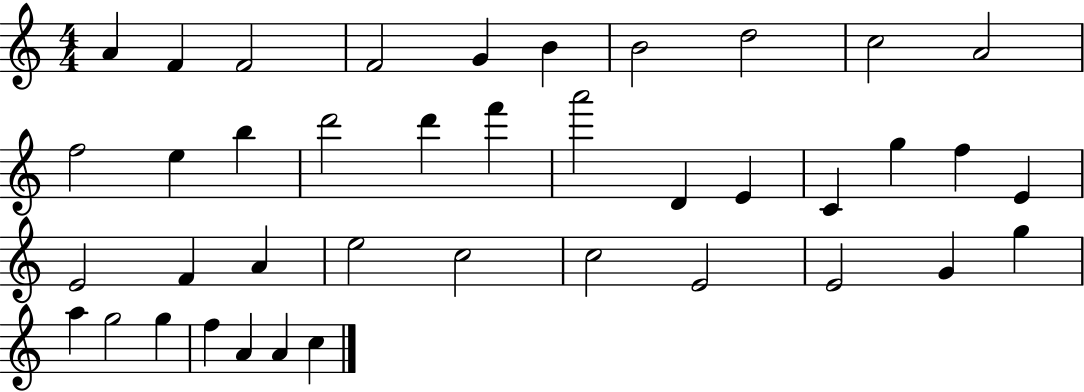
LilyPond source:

{
  \clef treble
  \numericTimeSignature
  \time 4/4
  \key c \major
  a'4 f'4 f'2 | f'2 g'4 b'4 | b'2 d''2 | c''2 a'2 | \break f''2 e''4 b''4 | d'''2 d'''4 f'''4 | a'''2 d'4 e'4 | c'4 g''4 f''4 e'4 | \break e'2 f'4 a'4 | e''2 c''2 | c''2 e'2 | e'2 g'4 g''4 | \break a''4 g''2 g''4 | f''4 a'4 a'4 c''4 | \bar "|."
}